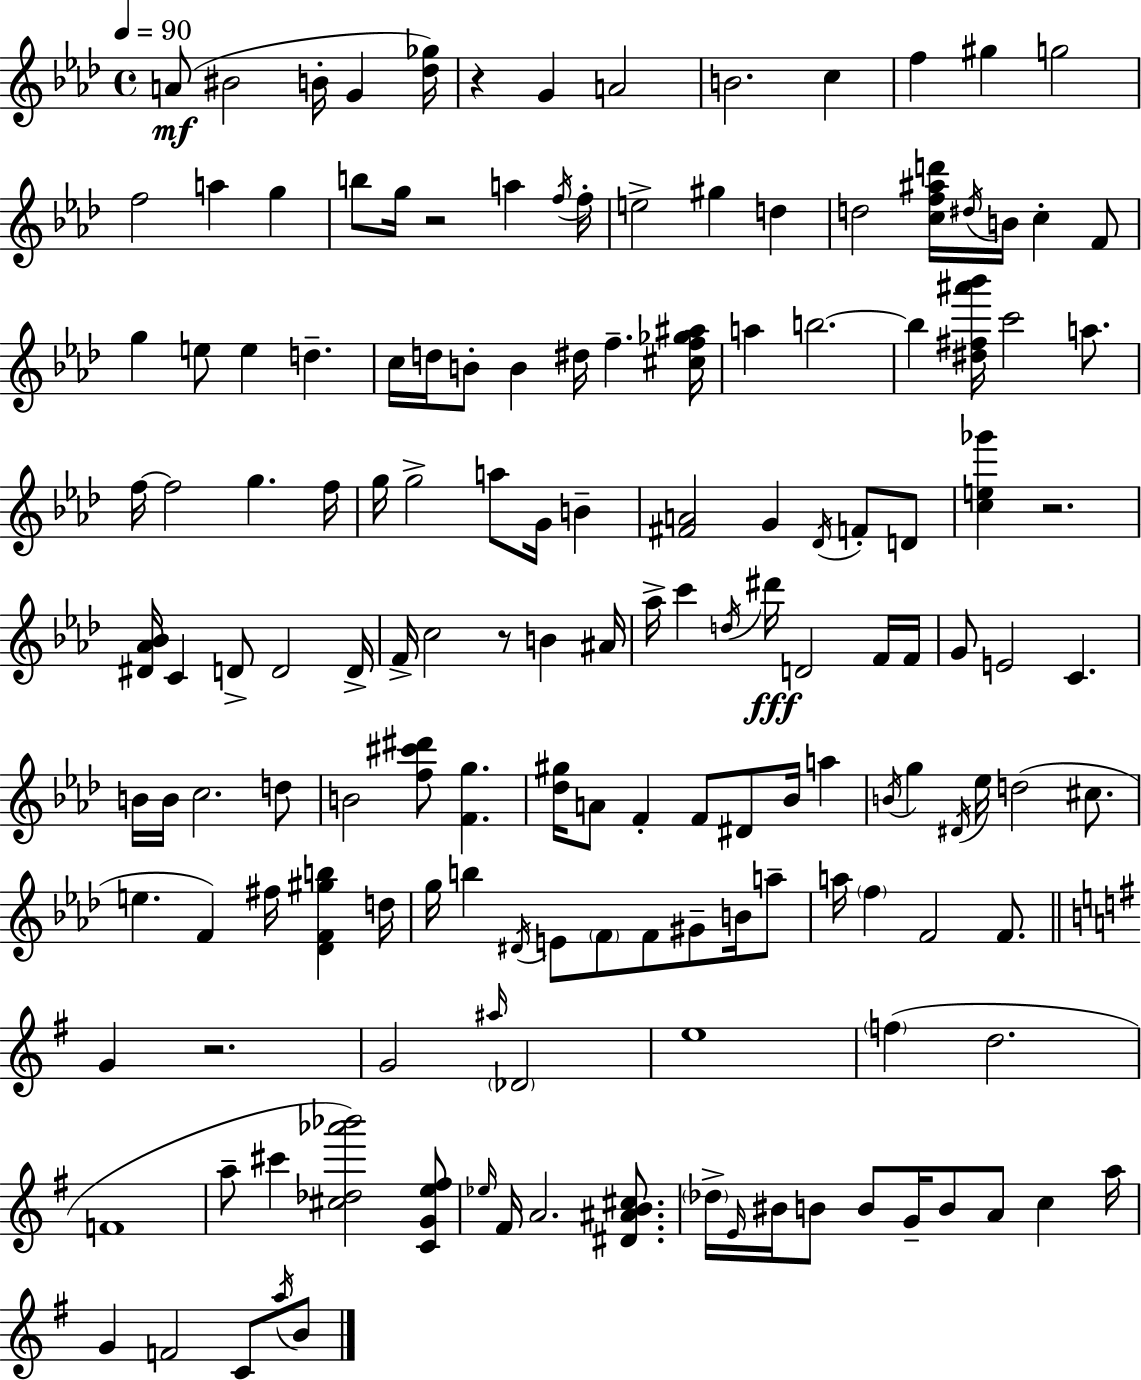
X:1
T:
M:C
L:1/8
Q:1/4=90
K:Ab
(!mf!=A ^B4 .=B/2 G2 [d_g]/2) | z2 G2 =A4 | =B6 c2 | f2 ^g2 =g4 |
f4 =a2 g2 | =b g/2 z4 =a2 {/f/2} .f/2 | !accent!=e4 ^g2 =d2 | =d4 [cf^a=d']/2 {/^d/2} =B/2 .c2 F |
g2 =e =e2 !tenuto!=d3 | c/2 =d/2 .=B =B2 ^d/2 !tenuto!f3 [^cf_g^a]/2 | =a2 =b6- | =b2 [^d^f^a'_b']/2 c'4 =a3/2 |
f/2- f4 g3 f/2 | g/2 !accent!g4 =a G/2 !tenuto!=B2 | [^F=A]4 G2 {/D/2} .=F =D | [c=e_g']2 z6 |
[^DAB]/2 C2 !accent!=D =D4 !accent!=D/2 | !accent!F/2 c4 z =B2 ^A/2 | !accent!a/2 c'2 {/=d/2} !fff!^d'/2 =D4 F/2 F/2 | G =E4 C3 |
=B/2 =B/2 c6 =d | =B4 [f^c'^d'] [Fg]3 | [d^g]/2 =A .F2 F ^D B/2 =a2 | {/=B/2} g2 {/^D/2} e/2 (=d4 ^c3/2 |
=e3 F2) ^f/2 [D=F^g=b]2 =d/2 | g/2 =b2 {/^D/2} =E F F !tenuto!^G =B/2 !tenuto!=a | =a/2 f2 F4 F3/2 ||
K:G
G2 z6 | G4 {^a/2} _D4 | e8 | (=f2 d6 |
=F8 | !tenuto!a ^c'2 [^c_d_a'_b']4) [=CGef] | {_e/2} F/2 A6 [^D^AB^c]3/2 | !accent!_d/2 {E/2} ^B/2 =B =B !tenuto!G/2 =B A c2 a/2 |
G2 =F4 C {/a/2} B |]